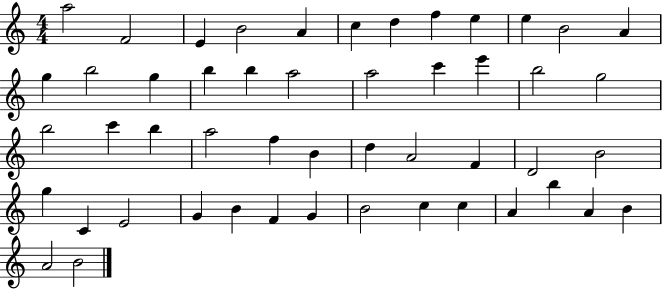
{
  \clef treble
  \numericTimeSignature
  \time 4/4
  \key c \major
  a''2 f'2 | e'4 b'2 a'4 | c''4 d''4 f''4 e''4 | e''4 b'2 a'4 | \break g''4 b''2 g''4 | b''4 b''4 a''2 | a''2 c'''4 e'''4 | b''2 g''2 | \break b''2 c'''4 b''4 | a''2 f''4 b'4 | d''4 a'2 f'4 | d'2 b'2 | \break g''4 c'4 e'2 | g'4 b'4 f'4 g'4 | b'2 c''4 c''4 | a'4 b''4 a'4 b'4 | \break a'2 b'2 | \bar "|."
}